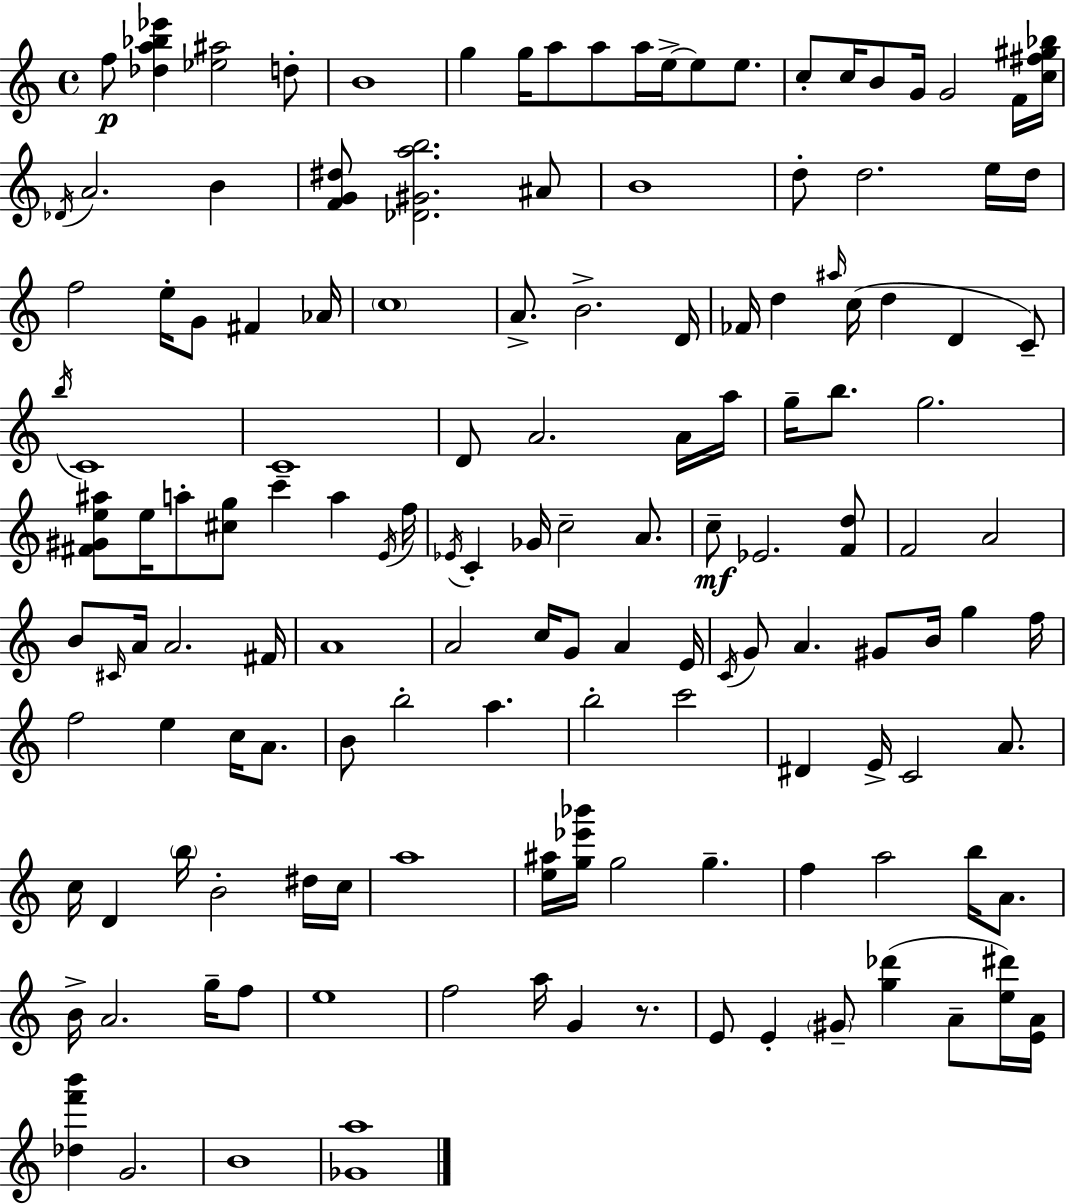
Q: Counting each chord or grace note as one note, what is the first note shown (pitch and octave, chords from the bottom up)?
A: F5